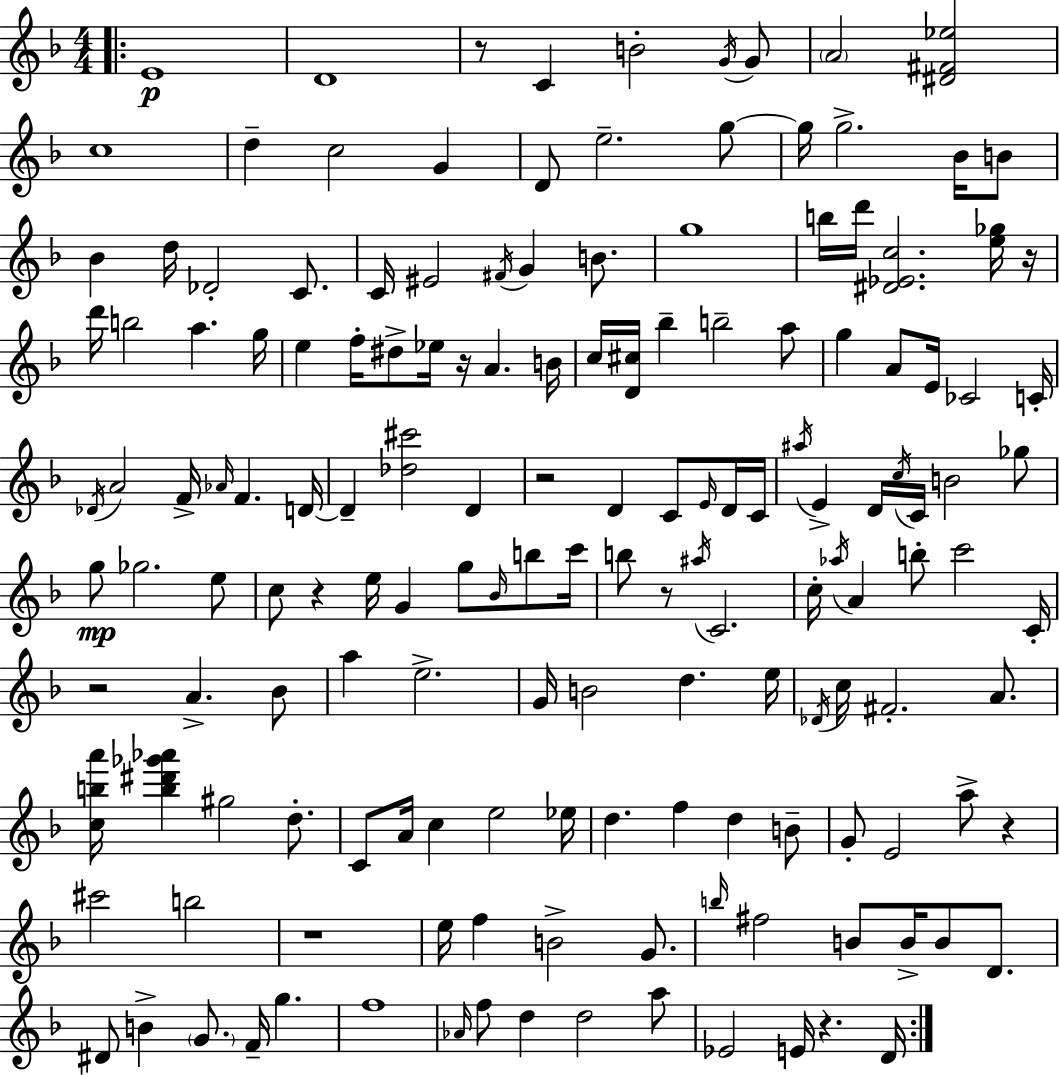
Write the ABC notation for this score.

X:1
T:
M:4/4
L:1/8
K:F
|: !p!E8 | D8 | z C2 .=B4 {/G/2} G | A4 [^D^F_e]4 |
c8 | !tenuto!d2 c4 G2 | D !tenuto!e6 g- | g/2 !accent!g6 B/2 =B |
B2 d/2 ._D4 C3/2 | C/2 ^E4 {/^F/2} G2 =B3/2 | g8 | =b/2 d'/2 [^D_Ec]6 [=e_g]/2 z/2 |
d'/2 =b4 a3 g/2 | e2 .f/2 !accent!^d _e/2 z/2 A3 =B/2 | c/2 [D^c]/2 !tenuto!b2 !tenuto!=b4 a | g2 A E/2 _C4 .=C/2 |
{/_D/2} A4 !accent!F/2 {_A/2} F3 =D/2- | !tenuto!D2 [_d^c']4 =D2 | z4 D2 C {E/2} D/2 C/2 | {/^a/2} !accent!E2 D/2 {/c/2} C/2 =B4 _g |
!mp!g _g6 e | c z2 e/2 G2 g {B/2} =b c'/2 | =b z {/^a/2} C6 | .c/2 {/_a/2} =A2 .=b c'4 .C/2 |
z4 !accent!A3 B | a2 !accent!e6 | G/2 =B4 d3 e/2 | {/_D/2} c/2 .^F6 A3/2 |
[c=ba']/2 [=b^d'_g'_a']2 ^g4 .=d3/2 | C A/2 c2 e4 _e/2 | d3 f2 d2 !tenuto!=B | .G E4 !accent!a z2 |
^c'4 =b4 | z8 | e/2 f2 !accent!=B4 G3/2 | {=b/2} ^f4 =B !accent!=B/2 =B D3/2 |
^D !accent!=B2 G3/2 !tenuto!F/2 g3 | f8 | {_A/2} f d2 d4 =a | _E4 =E/2 z3 D/2 :|